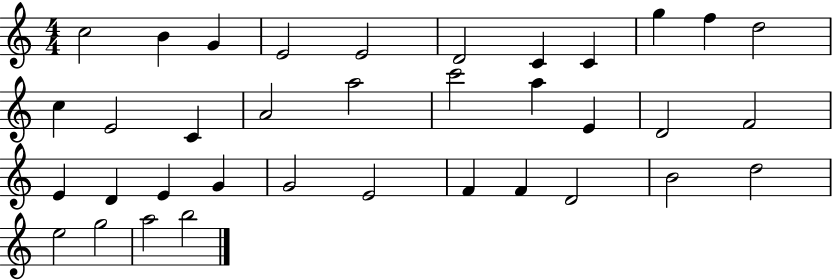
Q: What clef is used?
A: treble